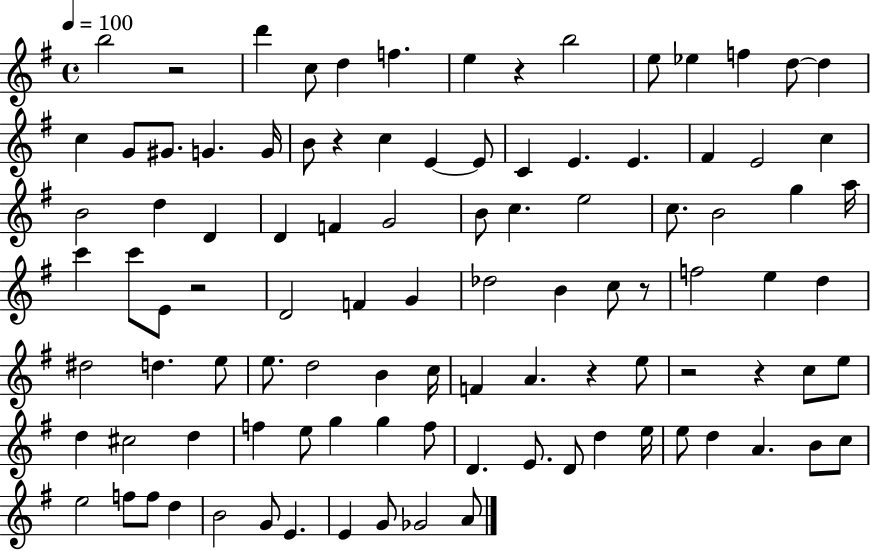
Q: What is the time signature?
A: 4/4